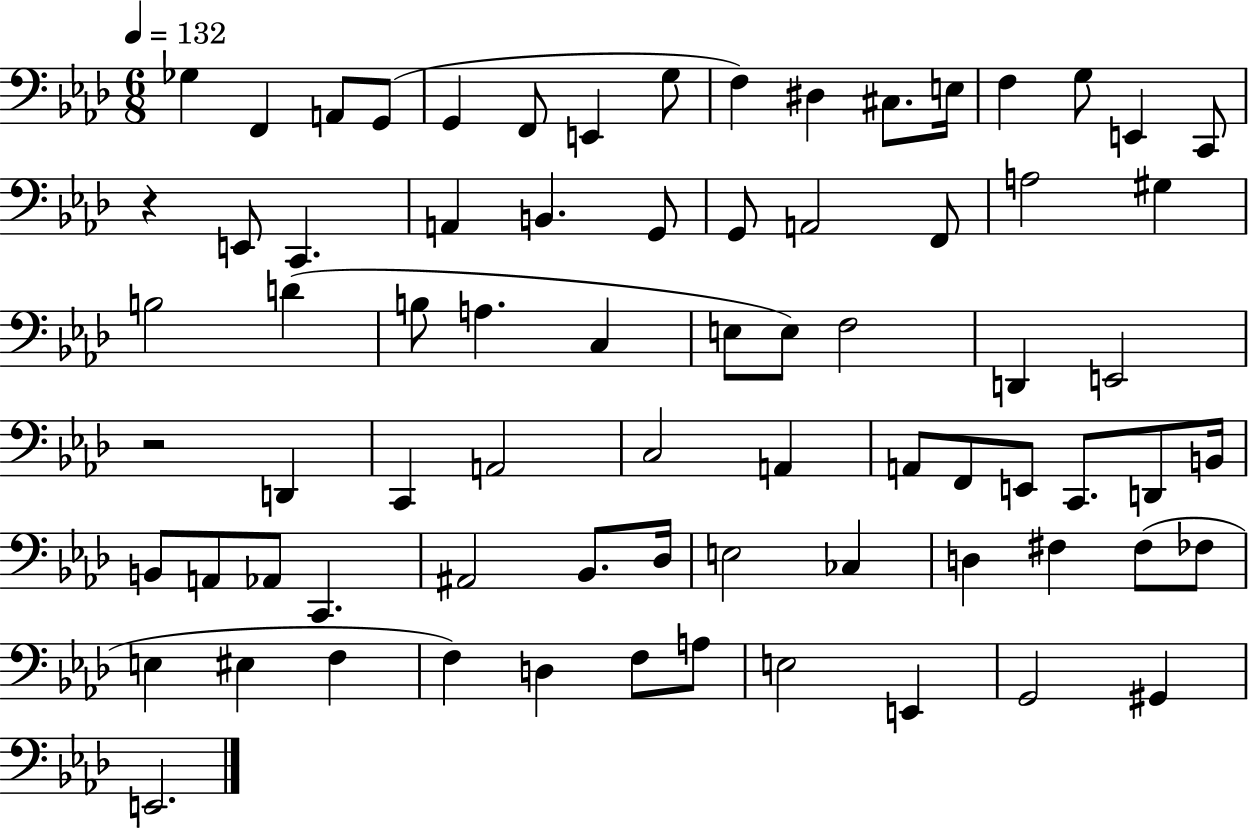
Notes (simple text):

Gb3/q F2/q A2/e G2/e G2/q F2/e E2/q G3/e F3/q D#3/q C#3/e. E3/s F3/q G3/e E2/q C2/e R/q E2/e C2/q. A2/q B2/q. G2/e G2/e A2/h F2/e A3/h G#3/q B3/h D4/q B3/e A3/q. C3/q E3/e E3/e F3/h D2/q E2/h R/h D2/q C2/q A2/h C3/h A2/q A2/e F2/e E2/e C2/e. D2/e B2/s B2/e A2/e Ab2/e C2/q. A#2/h Bb2/e. Db3/s E3/h Cb3/q D3/q F#3/q F#3/e Fb3/e E3/q E#3/q F3/q F3/q D3/q F3/e A3/e E3/h E2/q G2/h G#2/q E2/h.